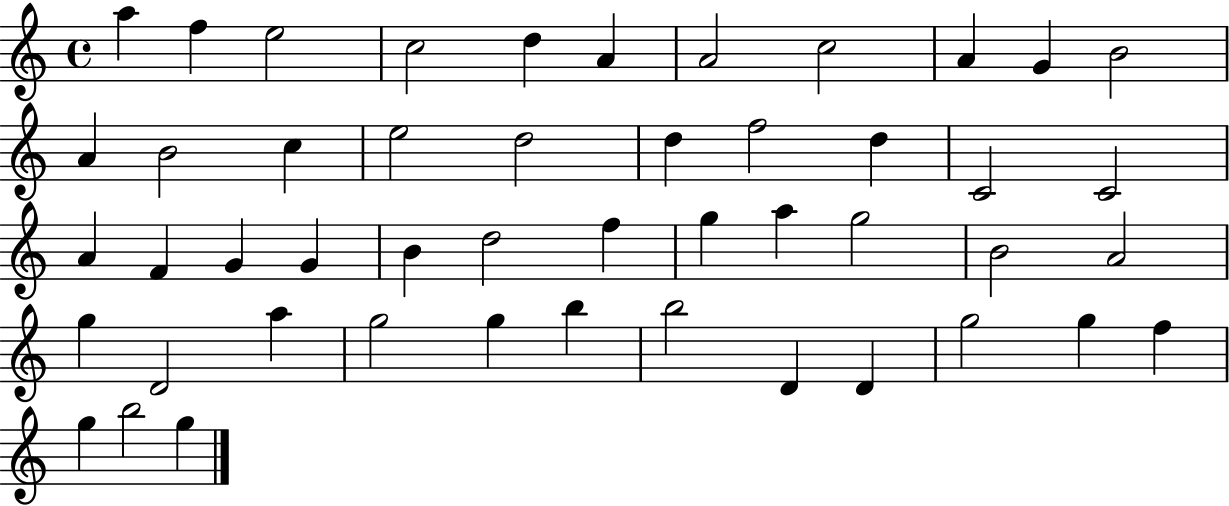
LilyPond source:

{
  \clef treble
  \time 4/4
  \defaultTimeSignature
  \key c \major
  a''4 f''4 e''2 | c''2 d''4 a'4 | a'2 c''2 | a'4 g'4 b'2 | \break a'4 b'2 c''4 | e''2 d''2 | d''4 f''2 d''4 | c'2 c'2 | \break a'4 f'4 g'4 g'4 | b'4 d''2 f''4 | g''4 a''4 g''2 | b'2 a'2 | \break g''4 d'2 a''4 | g''2 g''4 b''4 | b''2 d'4 d'4 | g''2 g''4 f''4 | \break g''4 b''2 g''4 | \bar "|."
}